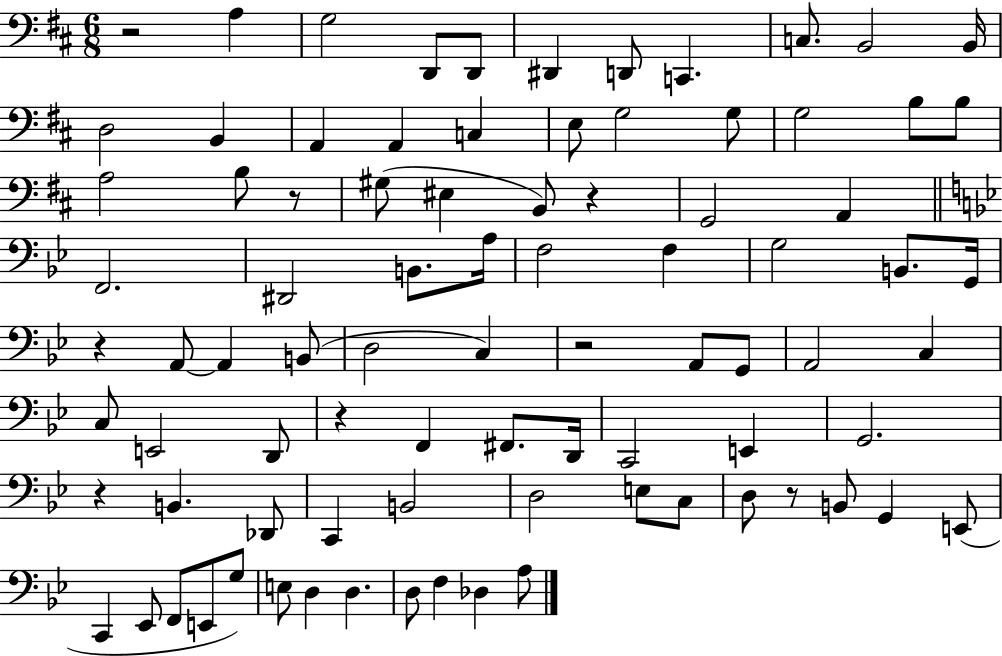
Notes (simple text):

R/h A3/q G3/h D2/e D2/e D#2/q D2/e C2/q. C3/e. B2/h B2/s D3/h B2/q A2/q A2/q C3/q E3/e G3/h G3/e G3/h B3/e B3/e A3/h B3/e R/e G#3/e E#3/q B2/e R/q G2/h A2/q F2/h. D#2/h B2/e. A3/s F3/h F3/q G3/h B2/e. G2/s R/q A2/e A2/q B2/e D3/h C3/q R/h A2/e G2/e A2/h C3/q C3/e E2/h D2/e R/q F2/q F#2/e. D2/s C2/h E2/q G2/h. R/q B2/q. Db2/e C2/q B2/h D3/h E3/e C3/e D3/e R/e B2/e G2/q E2/e C2/q Eb2/e F2/e E2/e G3/e E3/e D3/q D3/q. D3/e F3/q Db3/q A3/e